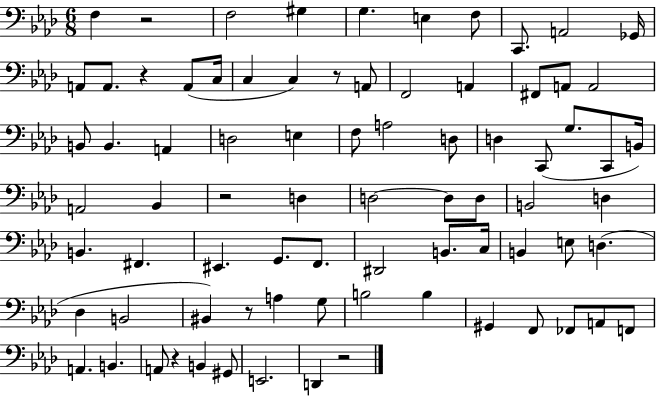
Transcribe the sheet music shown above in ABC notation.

X:1
T:
M:6/8
L:1/8
K:Ab clef=bass
F,2 z4 | F,4 ^G,2 | G,3 =E,2 F, | C,,3/2 =A,,4 _G,,/2 |
=A,, =A,,3/2 z2 (=A,, C,/2 | C,2 C,2) z =A,, | F,,4 =A,,2 | ^F,, =A,, =A,,4 |
=B,, =B,,3 =A,,2 | =D,4 =E,2 | F, =A,4 =D, | =D,2 (C,, G,3/2 C,, =B,,/2) |
=A,,4 B,,2 | z4 =D,2 | =D,4- =D, =D, | =B,,4 =D,2 |
=B,,3 ^F,,3 | ^E,,3 G,,3/2 F,,3/2 | ^D,,4 =B,,3/2 C,/2 | =B,,2 =E, (=D,3 |
D,2 =B,,4 | ^B,,2) z =A,2 G, | =B,4 =B,2 | ^G,,2 F,, _F,, =A,, =F,, |
=A,,3 =B,,3 | =A,, z2 =B,,2 ^G,, | =E,,6 | =D,,2 z4 |]